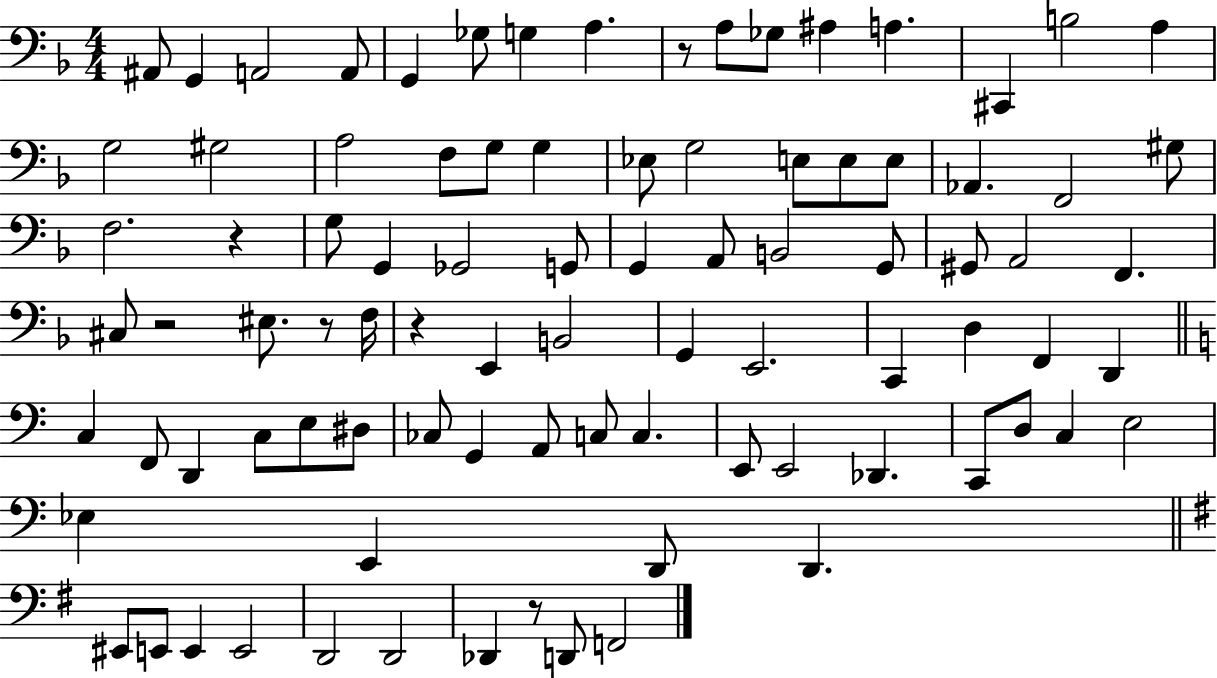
{
  \clef bass
  \numericTimeSignature
  \time 4/4
  \key f \major
  ais,8 g,4 a,2 a,8 | g,4 ges8 g4 a4. | r8 a8 ges8 ais4 a4. | cis,4 b2 a4 | \break g2 gis2 | a2 f8 g8 g4 | ees8 g2 e8 e8 e8 | aes,4. f,2 gis8 | \break f2. r4 | g8 g,4 ges,2 g,8 | g,4 a,8 b,2 g,8 | gis,8 a,2 f,4. | \break cis8 r2 eis8. r8 f16 | r4 e,4 b,2 | g,4 e,2. | c,4 d4 f,4 d,4 | \break \bar "||" \break \key c \major c4 f,8 d,4 c8 e8 dis8 | ces8 g,4 a,8 c8 c4. | e,8 e,2 des,4. | c,8 d8 c4 e2 | \break ees4 e,4 d,8 d,4. | \bar "||" \break \key g \major eis,8 e,8 e,4 e,2 | d,2 d,2 | des,4 r8 d,8 f,2 | \bar "|."
}